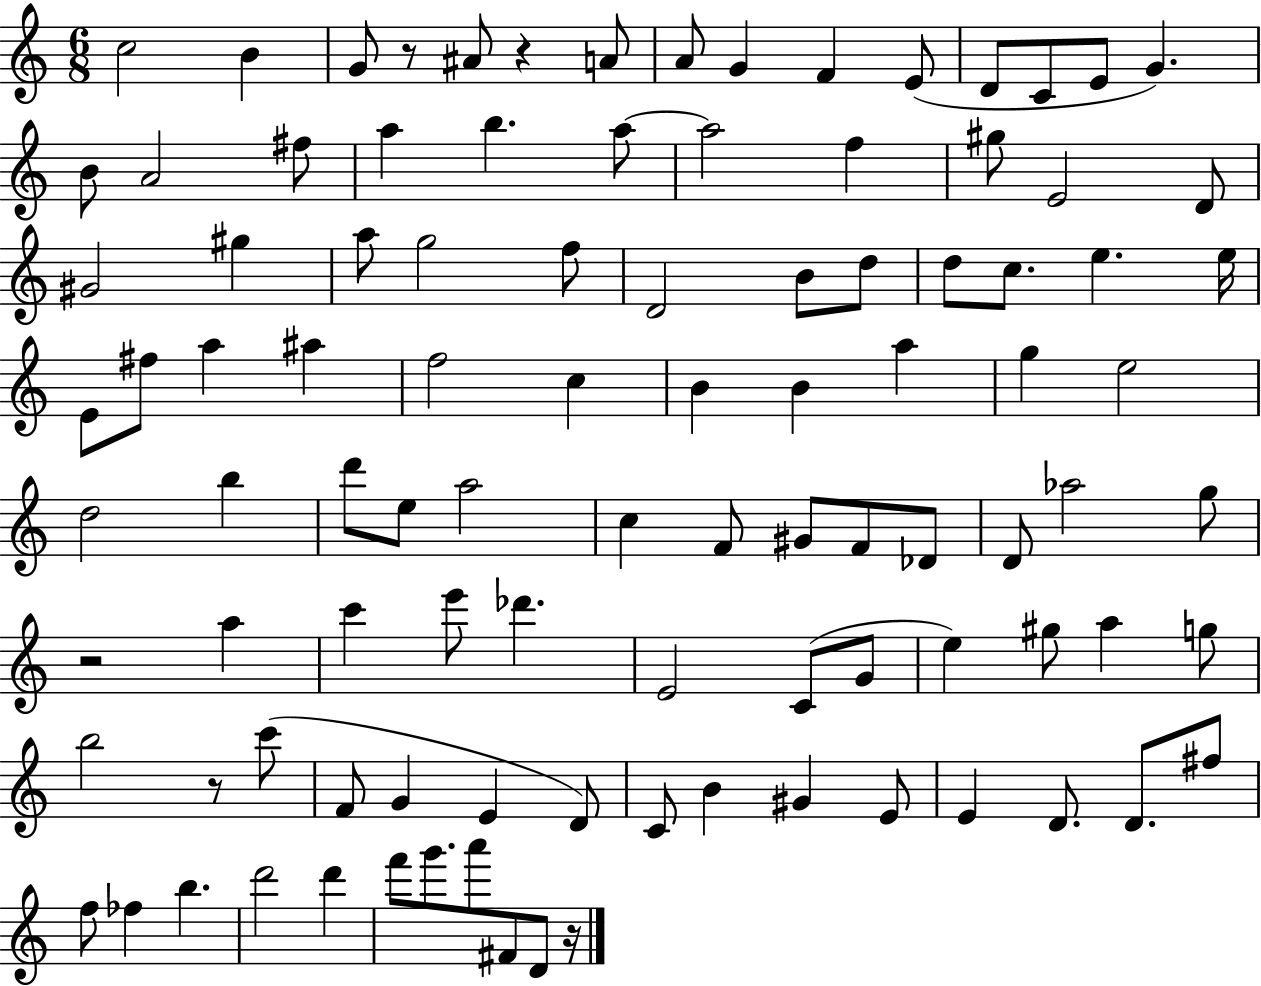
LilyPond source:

{
  \clef treble
  \numericTimeSignature
  \time 6/8
  \key c \major
  c''2 b'4 | g'8 r8 ais'8 r4 a'8 | a'8 g'4 f'4 e'8( | d'8 c'8 e'8 g'4.) | \break b'8 a'2 fis''8 | a''4 b''4. a''8~ | a''2 f''4 | gis''8 e'2 d'8 | \break gis'2 gis''4 | a''8 g''2 f''8 | d'2 b'8 d''8 | d''8 c''8. e''4. e''16 | \break e'8 fis''8 a''4 ais''4 | f''2 c''4 | b'4 b'4 a''4 | g''4 e''2 | \break d''2 b''4 | d'''8 e''8 a''2 | c''4 f'8 gis'8 f'8 des'8 | d'8 aes''2 g''8 | \break r2 a''4 | c'''4 e'''8 des'''4. | e'2 c'8( g'8 | e''4) gis''8 a''4 g''8 | \break b''2 r8 c'''8( | f'8 g'4 e'4 d'8) | c'8 b'4 gis'4 e'8 | e'4 d'8. d'8. fis''8 | \break f''8 fes''4 b''4. | d'''2 d'''4 | f'''8 g'''8. a'''8 fis'8 d'8 r16 | \bar "|."
}